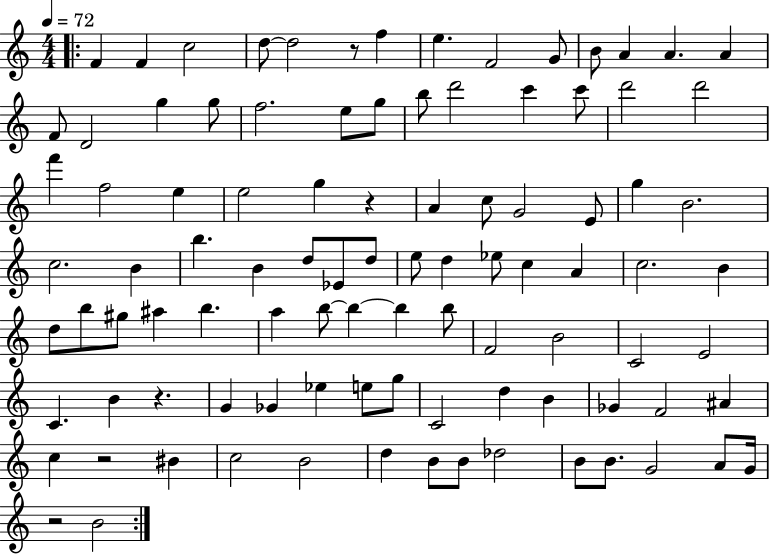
F4/q F4/q C5/h D5/e D5/h R/e F5/q E5/q. F4/h G4/e B4/e A4/q A4/q. A4/q F4/e D4/h G5/q G5/e F5/h. E5/e G5/e B5/e D6/h C6/q C6/e D6/h D6/h F6/q F5/h E5/q E5/h G5/q R/q A4/q C5/e G4/h E4/e G5/q B4/h. C5/h. B4/q B5/q. B4/q D5/e Eb4/e D5/e E5/e D5/q Eb5/e C5/q A4/q C5/h. B4/q D5/e B5/e G#5/e A#5/q B5/q. A5/q B5/e B5/q B5/q B5/e F4/h B4/h C4/h E4/h C4/q. B4/q R/q. G4/q Gb4/q Eb5/q E5/e G5/e C4/h D5/q B4/q Gb4/q F4/h A#4/q C5/q R/h B#4/q C5/h B4/h D5/q B4/e B4/e Db5/h B4/e B4/e. G4/h A4/e G4/s R/h B4/h